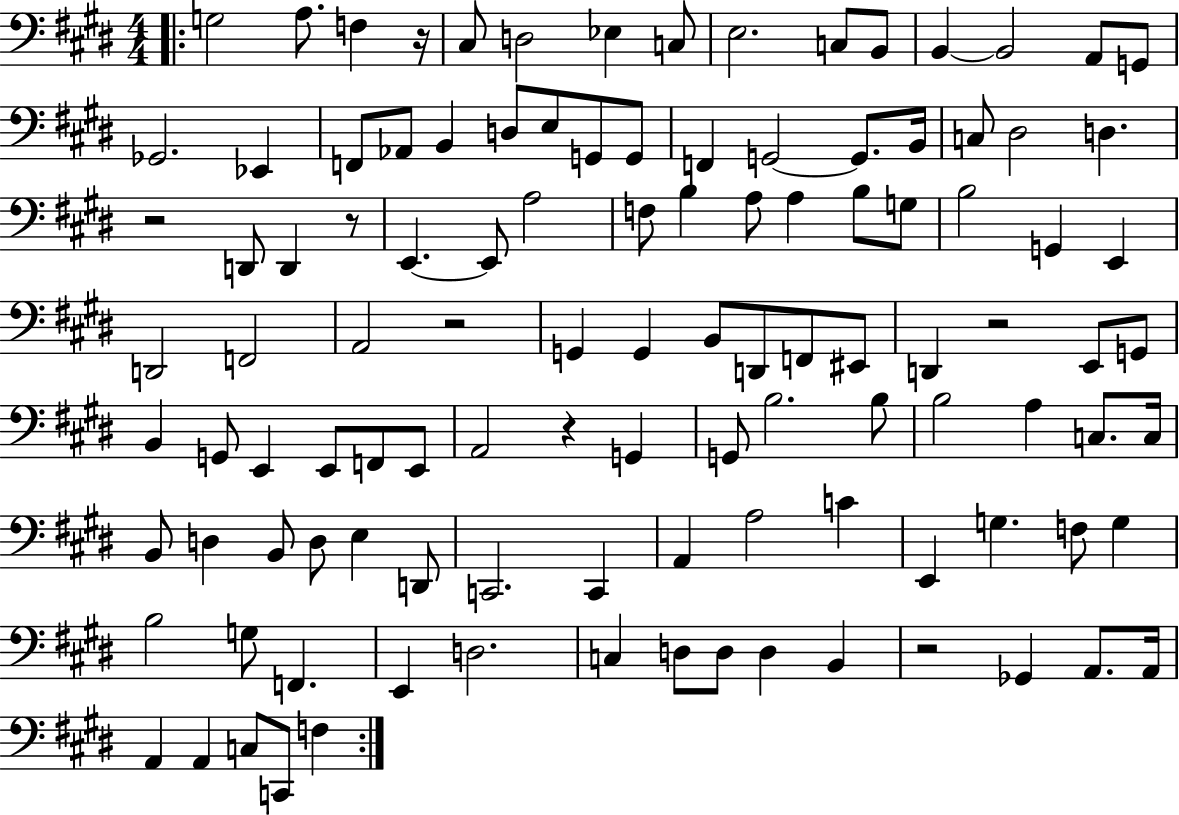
X:1
T:
M:4/4
L:1/8
K:E clef=bass
|: =G,4 A,3/2 =F,2 z/2 | C, =D,4 _E,2 =C, | E,6 =C, B,, | B,,2- B,,4 A,, =G,, |
_G,,6 _E,,2 | =F,, _A,, B,,2 =D, E, =G,, =G,, | =F,,2 =G,,4- =G,,3/2 B,,/2 | =C, D,4 =D,3 |
z4 =D,, =D,,2 z | E,,3- E,, A,4 | =F, B,2 A, A,2 B, =G, | B,4 =G,,2 E,,2 |
=D,,4 =F,,4 | A,,4 z4 | =G,,2 =G,,2 B,, =D,, =F,, ^E,, | =D,,2 z4 E,, =G,, |
B,,2 =G,, E,,2 E,, =F,, E,, | A,,4 z2 =G,,2 | =G,, B,6 B, | B,4 A,2 =C,3/2 =C,/2 |
B,, =D,2 B,, =D, E,2 =D,, | =C,,6 =C,,2 | A,,2 A,4 =C2 | E,,2 =G,3 =F, =G,2 |
B,4 =G, =F,,3 | E,,2 =D,6 | =C,2 =D, =D, =D,2 B,,2 | z4 _G,,2 A,,3/2 A,,/2 |
A,,2 A,,2 =C, =C,, =F,2 :|